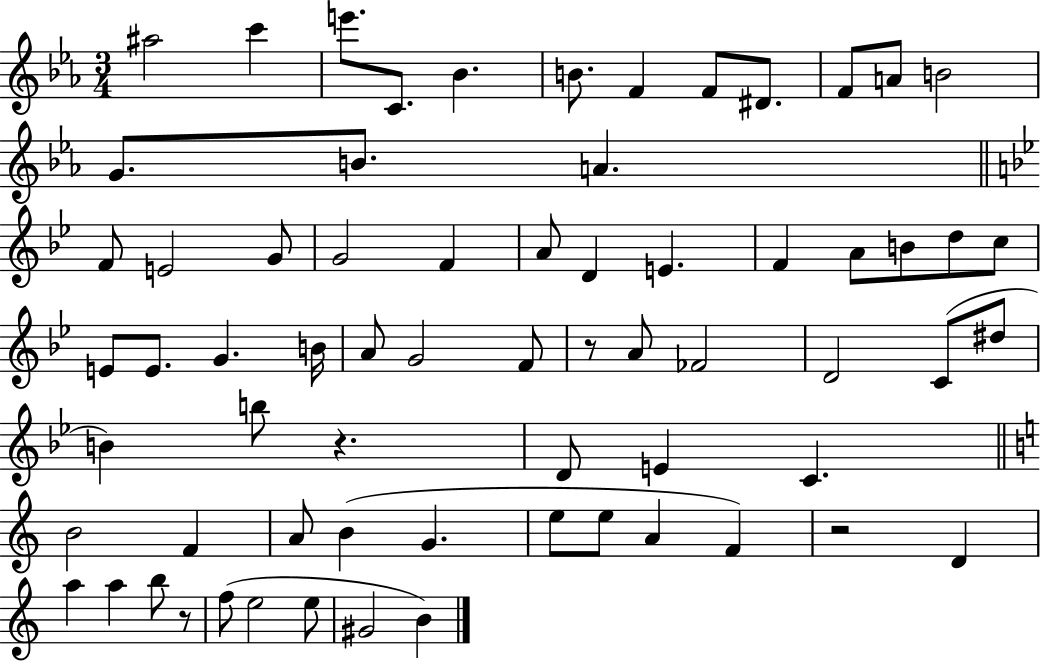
{
  \clef treble
  \numericTimeSignature
  \time 3/4
  \key ees \major
  ais''2 c'''4 | e'''8. c'8. bes'4. | b'8. f'4 f'8 dis'8. | f'8 a'8 b'2 | \break g'8. b'8. a'4. | \bar "||" \break \key bes \major f'8 e'2 g'8 | g'2 f'4 | a'8 d'4 e'4. | f'4 a'8 b'8 d''8 c''8 | \break e'8 e'8. g'4. b'16 | a'8 g'2 f'8 | r8 a'8 fes'2 | d'2 c'8( dis''8 | \break b'4) b''8 r4. | d'8 e'4 c'4. | \bar "||" \break \key c \major b'2 f'4 | a'8 b'4( g'4. | e''8 e''8 a'4 f'4) | r2 d'4 | \break a''4 a''4 b''8 r8 | f''8( e''2 e''8 | gis'2 b'4) | \bar "|."
}